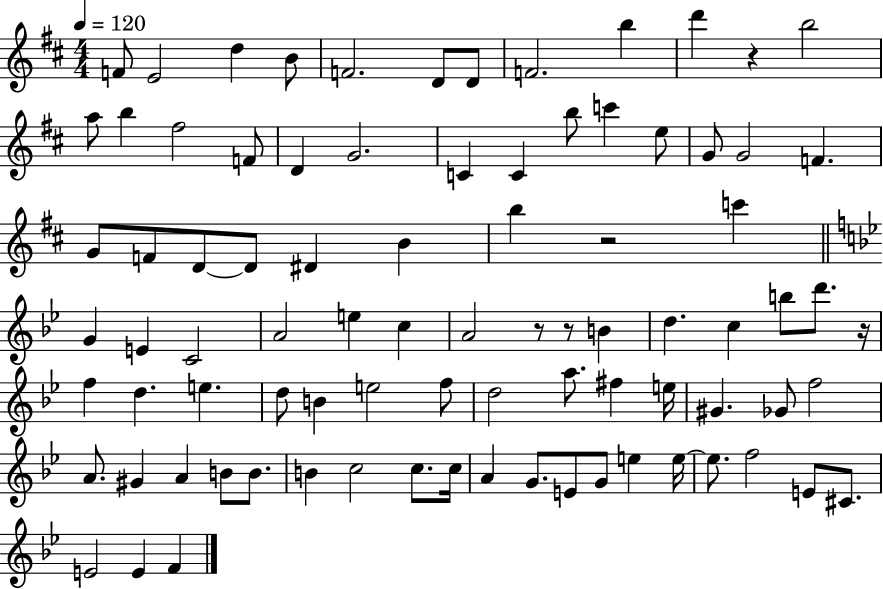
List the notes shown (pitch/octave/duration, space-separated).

F4/e E4/h D5/q B4/e F4/h. D4/e D4/e F4/h. B5/q D6/q R/q B5/h A5/e B5/q F#5/h F4/e D4/q G4/h. C4/q C4/q B5/e C6/q E5/e G4/e G4/h F4/q. G4/e F4/e D4/e D4/e D#4/q B4/q B5/q R/h C6/q G4/q E4/q C4/h A4/h E5/q C5/q A4/h R/e R/e B4/q D5/q. C5/q B5/e D6/e. R/s F5/q D5/q. E5/q. D5/e B4/q E5/h F5/e D5/h A5/e. F#5/q E5/s G#4/q. Gb4/e F5/h A4/e. G#4/q A4/q B4/e B4/e. B4/q C5/h C5/e. C5/s A4/q G4/e. E4/e G4/e E5/q E5/s E5/e. F5/h E4/e C#4/e. E4/h E4/q F4/q